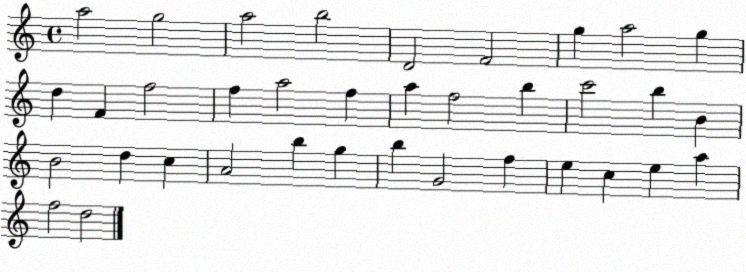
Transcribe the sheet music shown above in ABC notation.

X:1
T:
M:C
L:1/8
K:C
a4 g4 | a4 b4 | D4 F4 | g2 a4 g2 |
d2 F2 f4 | f2 a4 f2 | a2 f4 b2 | c'4 b2 B2 |
B4 d2 c2 | A4 b2 g2 | b2 G4 f2 | e2 c2 e2 a2 |
f4 d4 |]